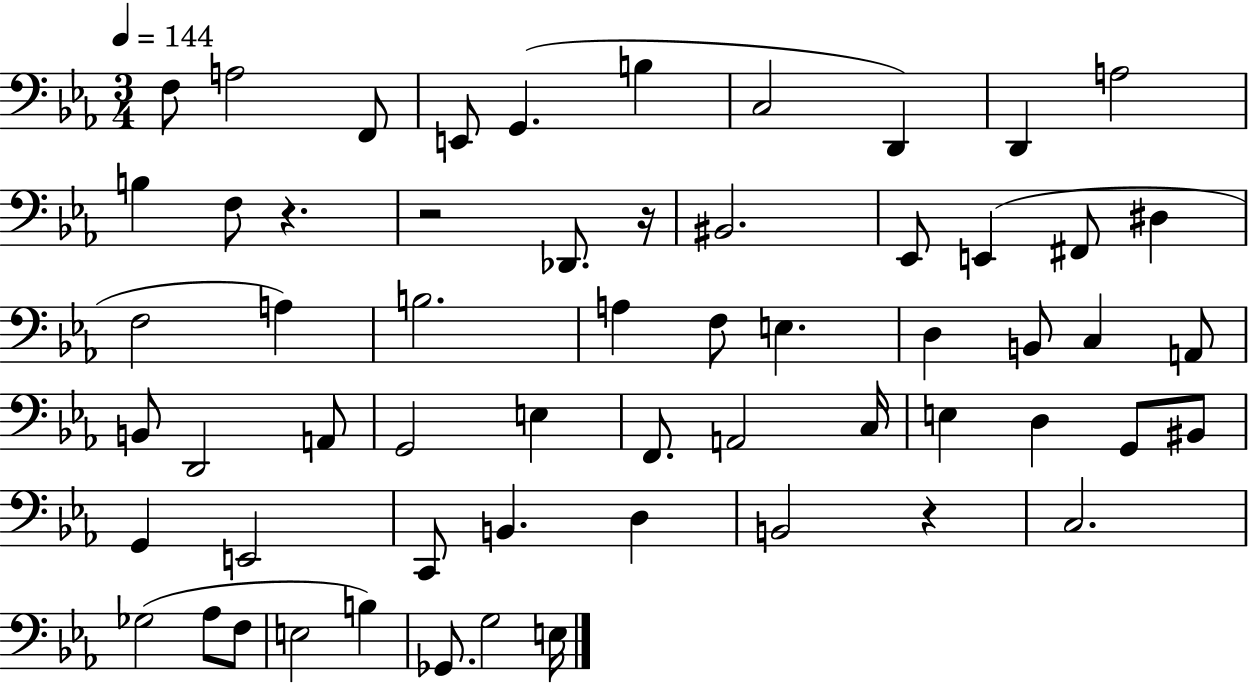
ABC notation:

X:1
T:
M:3/4
L:1/8
Q:1/4=144
K:Eb clef=bass
F, =A,4 F,, | =E,, (G,,3 =B,2 | C,4 D,,2) | D,,2 =A,4 |
=B,2 F, z3 | z4 _D,,3/2 z/2 | ^B,,6 | E,, (=E,,2 ^F,, ^D,2 |
F,4 =A,2) | =B,6 | =A,2 F, =E,3 | D,2 =B,, C,2 =A,, |
=B,, D,,4 =A,, | G,,4 =E,2 | F,,3/2 =A,,4 C,/2 | =E,2 D,2 G,, ^B,, |
G,,2 =E,,4 | C,, =B,,3 D,2 | =B,,4 z2 | C,6 |
(_G,4 A, F, | =E,4 =B,2) | _G,,3/2 =G,4 =E,/2 |]